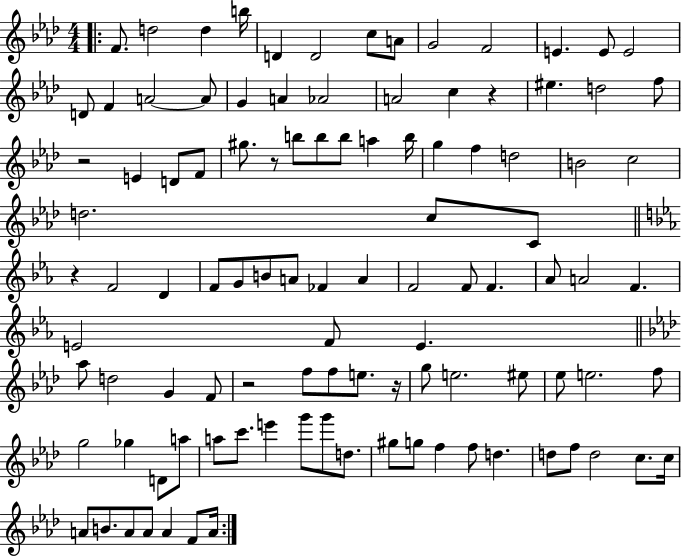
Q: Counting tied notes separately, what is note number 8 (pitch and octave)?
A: A4